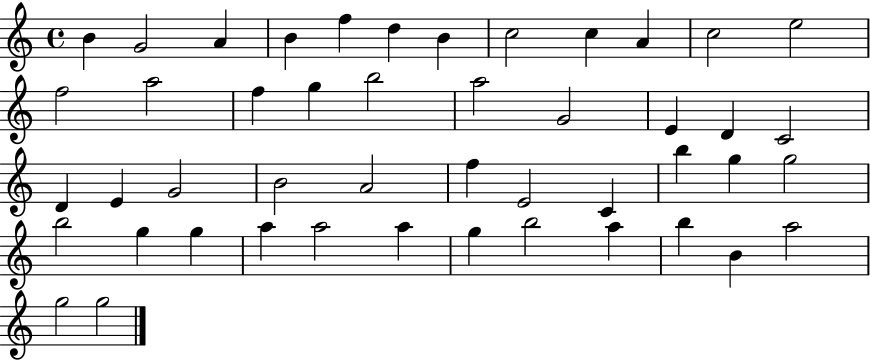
{
  \clef treble
  \time 4/4
  \defaultTimeSignature
  \key c \major
  b'4 g'2 a'4 | b'4 f''4 d''4 b'4 | c''2 c''4 a'4 | c''2 e''2 | \break f''2 a''2 | f''4 g''4 b''2 | a''2 g'2 | e'4 d'4 c'2 | \break d'4 e'4 g'2 | b'2 a'2 | f''4 e'2 c'4 | b''4 g''4 g''2 | \break b''2 g''4 g''4 | a''4 a''2 a''4 | g''4 b''2 a''4 | b''4 b'4 a''2 | \break g''2 g''2 | \bar "|."
}